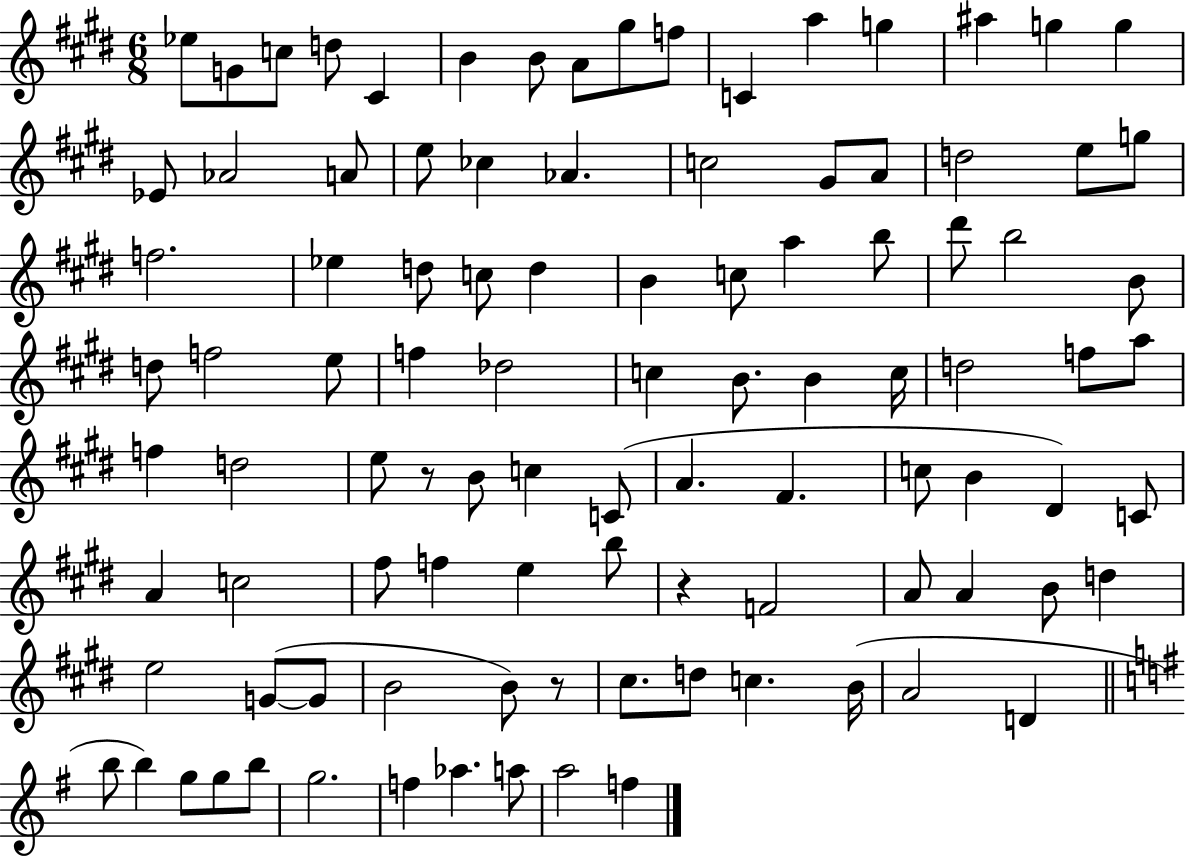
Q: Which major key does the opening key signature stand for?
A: E major